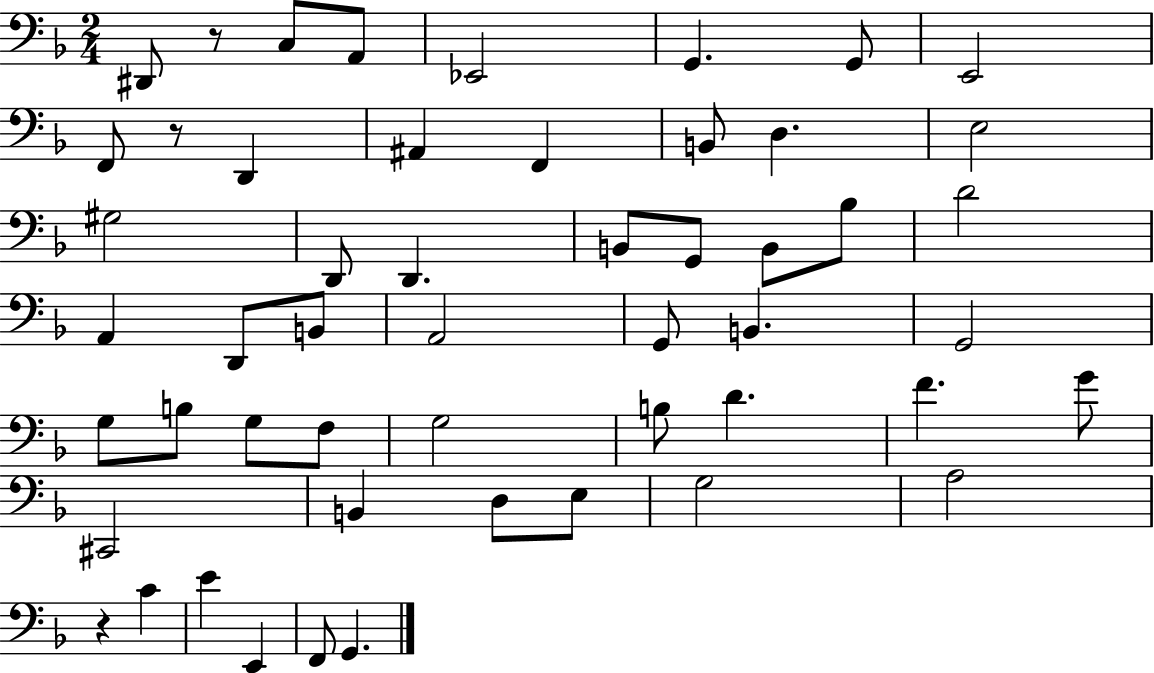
D#2/e R/e C3/e A2/e Eb2/h G2/q. G2/e E2/h F2/e R/e D2/q A#2/q F2/q B2/e D3/q. E3/h G#3/h D2/e D2/q. B2/e G2/e B2/e Bb3/e D4/h A2/q D2/e B2/e A2/h G2/e B2/q. G2/h G3/e B3/e G3/e F3/e G3/h B3/e D4/q. F4/q. G4/e C#2/h B2/q D3/e E3/e G3/h A3/h R/q C4/q E4/q E2/q F2/e G2/q.